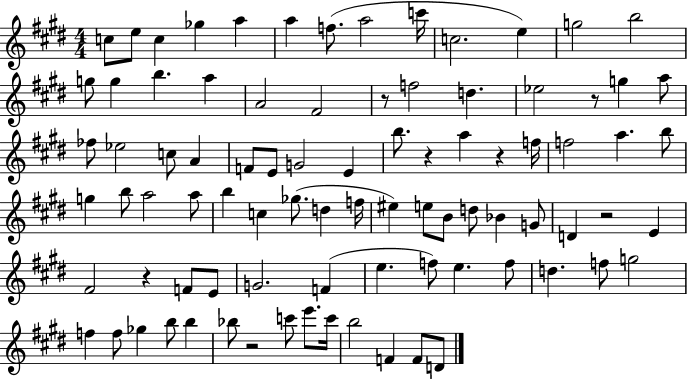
{
  \clef treble
  \numericTimeSignature
  \time 4/4
  \key e \major
  c''8 e''8 c''4 ges''4 a''4 | a''4 f''8.( a''2 c'''16 | c''2. e''4) | g''2 b''2 | \break g''8 g''4 b''4. a''4 | a'2 fis'2 | r8 f''2 d''4. | ees''2 r8 g''4 a''8 | \break fes''8 ees''2 c''8 a'4 | f'8 e'8 g'2 e'4 | b''8. r4 a''4 r4 f''16 | f''2 a''4. b''8 | \break g''4 b''8 a''2 a''8 | b''4 c''4 ges''8.( d''4 f''16 | eis''4) e''8 b'8 d''8 bes'4 g'8 | d'4 r2 e'4 | \break fis'2 r4 f'8 e'8 | g'2. f'4( | e''4. f''8) e''4. f''8 | d''4. f''8 g''2 | \break f''4 f''8 ges''4 b''8 b''4 | bes''8 r2 c'''8 e'''8. c'''16 | b''2 f'4 f'8 d'8 | \bar "|."
}